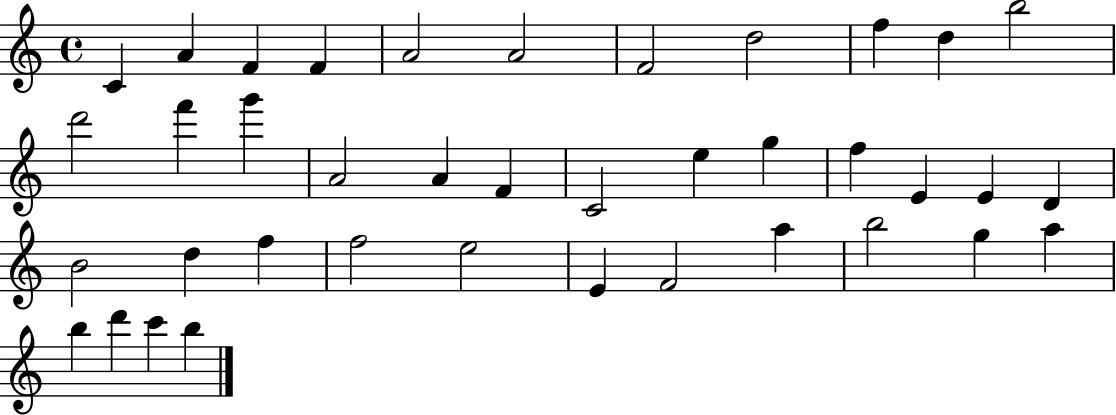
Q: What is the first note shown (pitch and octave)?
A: C4